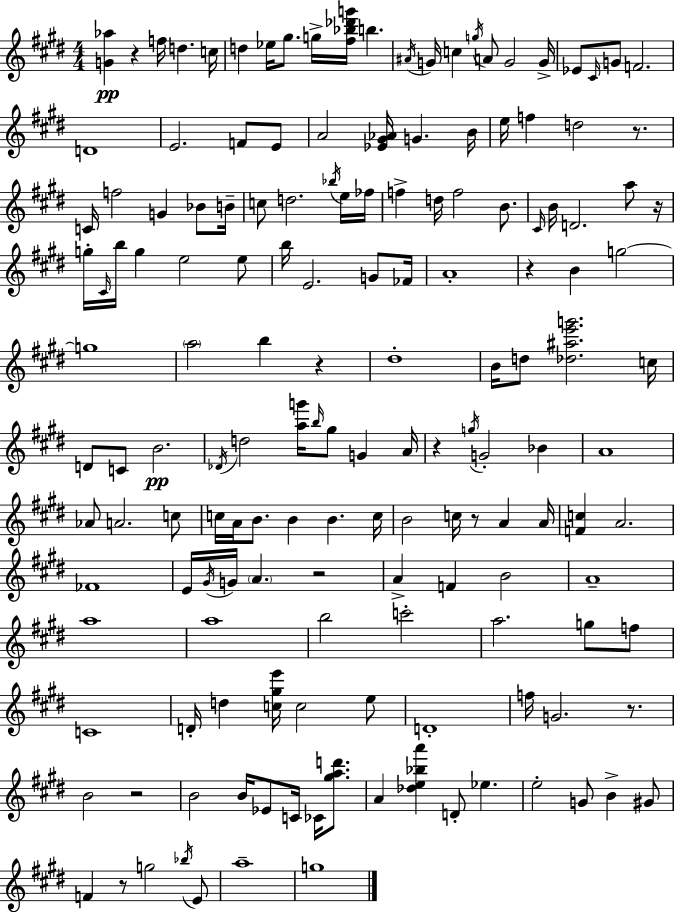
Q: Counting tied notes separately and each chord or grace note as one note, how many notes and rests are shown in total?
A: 157